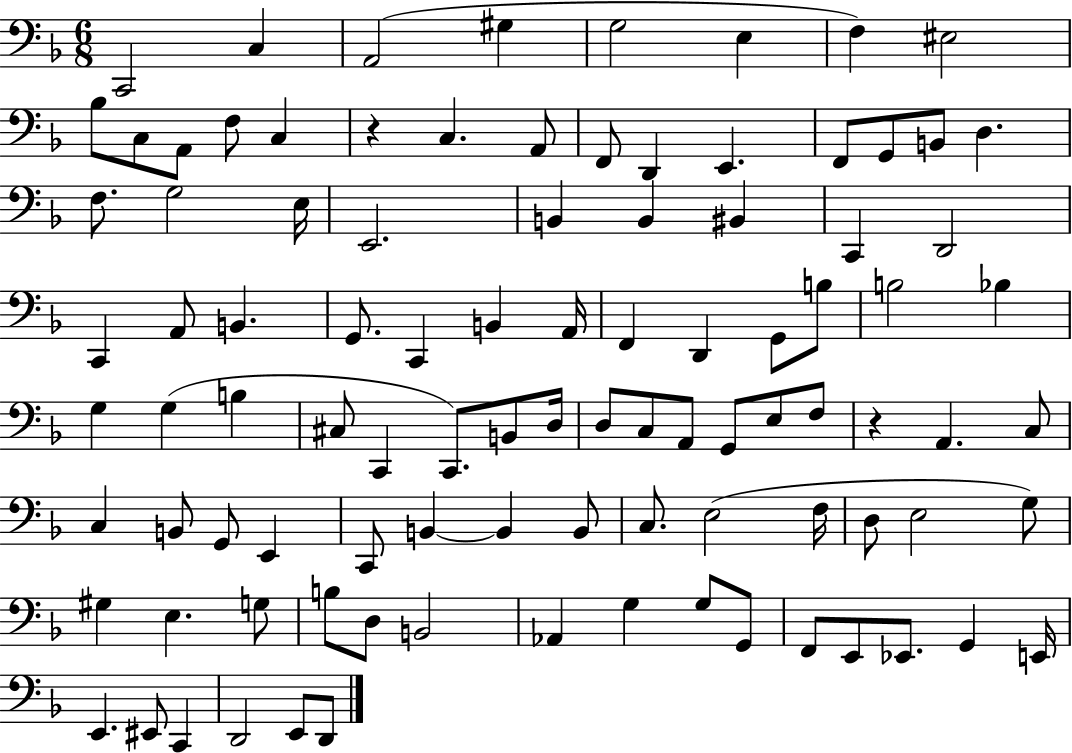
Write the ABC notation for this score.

X:1
T:
M:6/8
L:1/8
K:F clef=bass
C,,4 C,2 | (A,,4 ^G,2 | G,4 E,2 | F,2) ^E,4 |
B, C, A,, F, C,2 | z2 C,3 A,, | F,, D,,2 E,,3 | F,, G,, =B,, D,3 |
F,3/2 G,4 E,/2 | E,,6 | =B,,2 =B,,2 ^B,,2 | C,,2 D,,4 |
C,,2 A,, =B,,3 | G,,3/2 C,,2 =B,,2 A,,/2 | F,,2 D,,2 G,, =B, | =B,4 _B,2 |
G,2 (G,2 =B,2 | ^C, =C,,2 =C,,3/2) =B,, D,/2 | D, C, A,, G,, E, F, | z2 A,,3 C, |
C,2 =B,, G,, E,,2 | C,, =B,,2- =B,,2 =B,, | C,3/2 (E,4 F,/2 | D, E,4 G,) |
^G,2 E,3 =G, | =B, D, =B,,4 | _A,,2 G,2 G, G,, | F,, E,, _E,,3/2 G,,2 =E,,/2 |
E,,3 ^E,, C,,2 | D,,4 E,, D,, |]